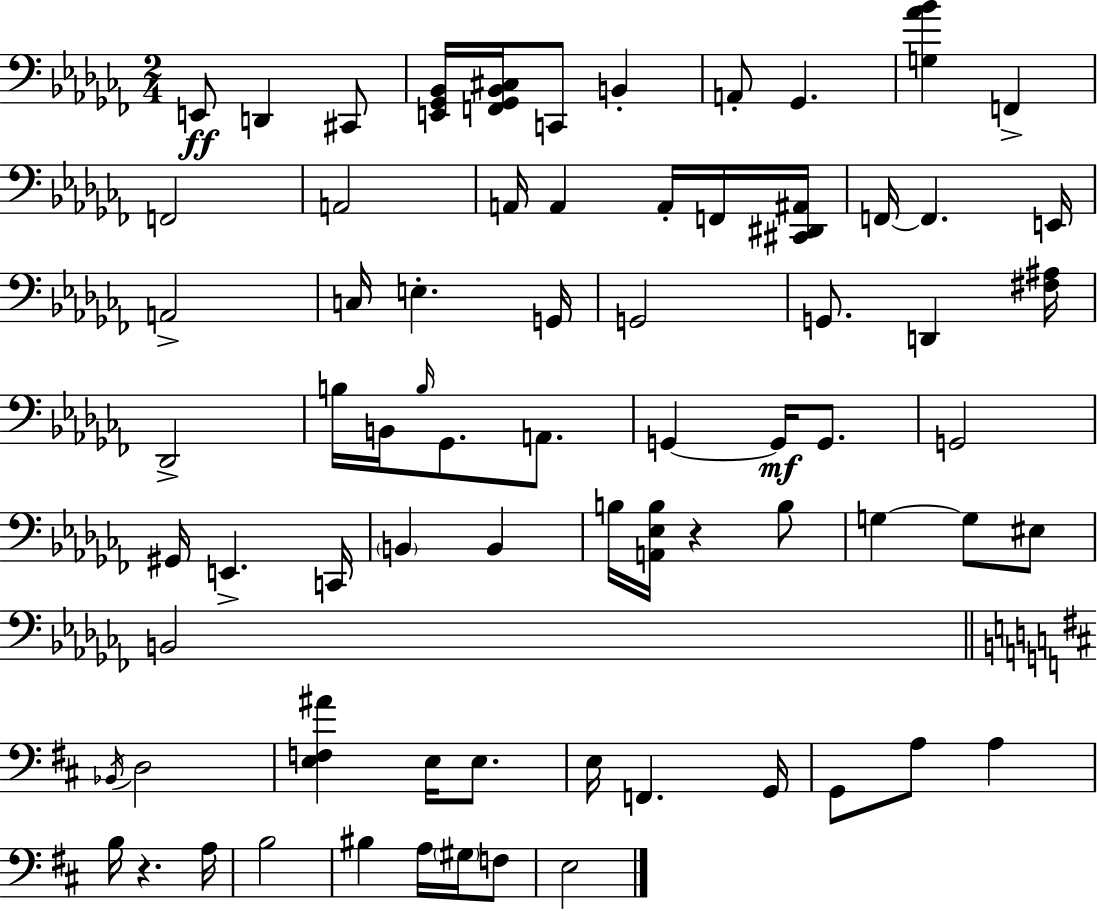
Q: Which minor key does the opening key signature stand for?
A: Ab minor